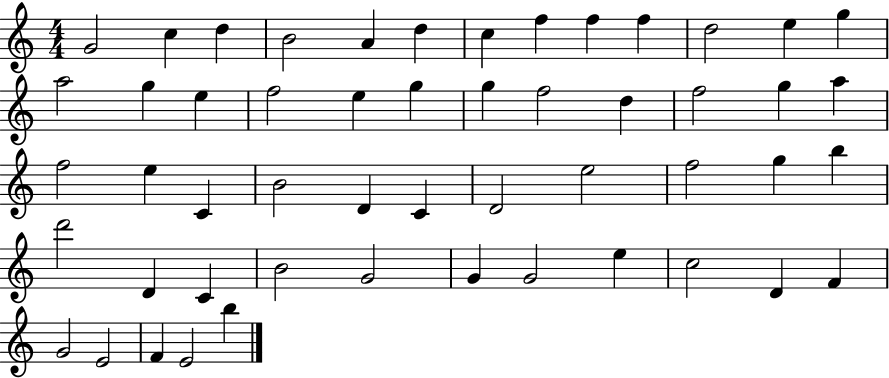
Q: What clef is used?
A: treble